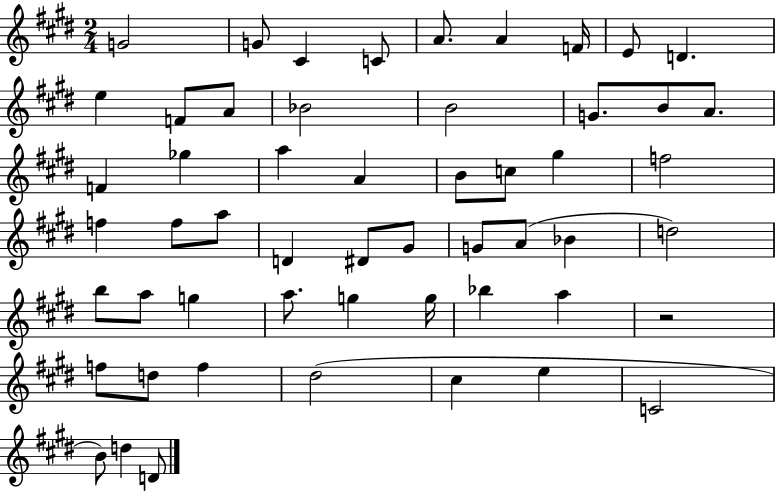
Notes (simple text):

G4/h G4/e C#4/q C4/e A4/e. A4/q F4/s E4/e D4/q. E5/q F4/e A4/e Bb4/h B4/h G4/e. B4/e A4/e. F4/q Gb5/q A5/q A4/q B4/e C5/e G#5/q F5/h F5/q F5/e A5/e D4/q D#4/e G#4/e G4/e A4/e Bb4/q D5/h B5/e A5/e G5/q A5/e. G5/q G5/s Bb5/q A5/q R/h F5/e D5/e F5/q D#5/h C#5/q E5/q C4/h B4/e D5/q D4/e